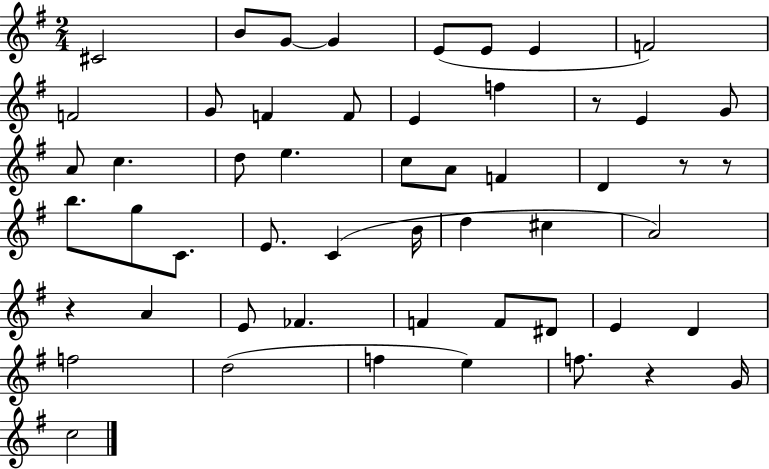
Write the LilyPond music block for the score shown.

{
  \clef treble
  \numericTimeSignature
  \time 2/4
  \key g \major
  cis'2 | b'8 g'8~ g'4 | e'8( e'8 e'4 | f'2) | \break f'2 | g'8 f'4 f'8 | e'4 f''4 | r8 e'4 g'8 | \break a'8 c''4. | d''8 e''4. | c''8 a'8 f'4 | d'4 r8 r8 | \break b''8. g''8 c'8. | e'8. c'4( b'16 | d''4 cis''4 | a'2) | \break r4 a'4 | e'8 fes'4. | f'4 f'8 dis'8 | e'4 d'4 | \break f''2 | d''2( | f''4 e''4) | f''8. r4 g'16 | \break c''2 | \bar "|."
}